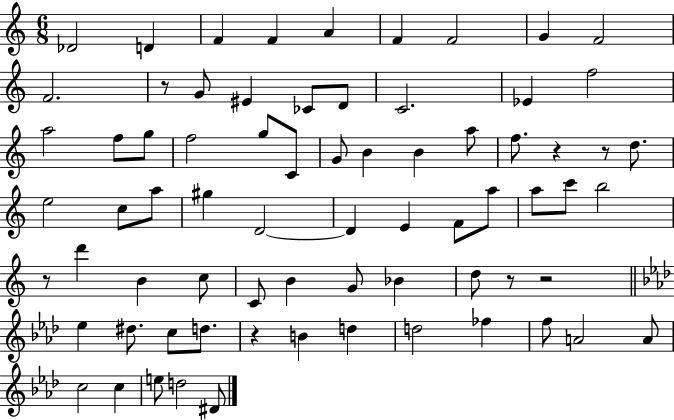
X:1
T:
M:6/8
L:1/8
K:C
_D4 =D2 | F2 F2 A2 | F2 F4 | G2 F4 |
F6 | z G ^E2 _C D | C6 | _E2 f4 |
a4 f g | f4 g C | G B2 B2 a | f3/2 z2 z d3/2 |
e4 c a | ^g2 D4- | D2 E2 F a | a c' b4 |
z d'2 B2 c | C B2 G _B2 | d z z4 ||
K:Fm
e2 ^d3/2 c =d3/2 | z2 =B2 =d2 | =d4 _f2 | f =A4 =A |
c4 c2 | =e =d4 ^D |]